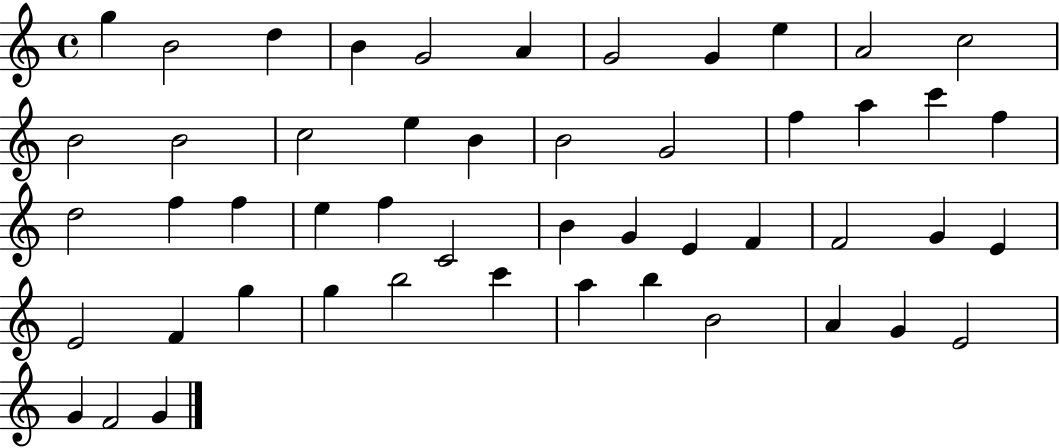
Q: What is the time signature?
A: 4/4